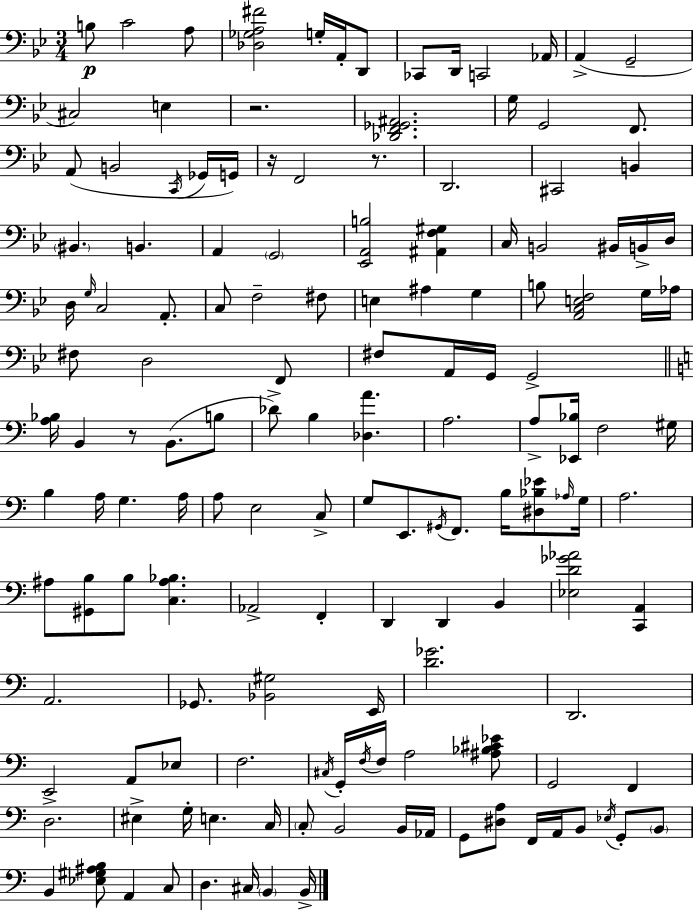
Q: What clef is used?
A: bass